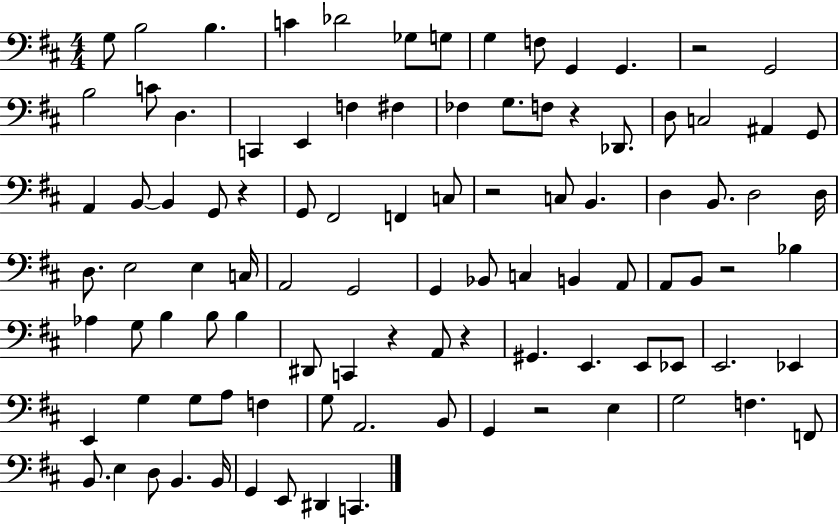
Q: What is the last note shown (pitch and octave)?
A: C2